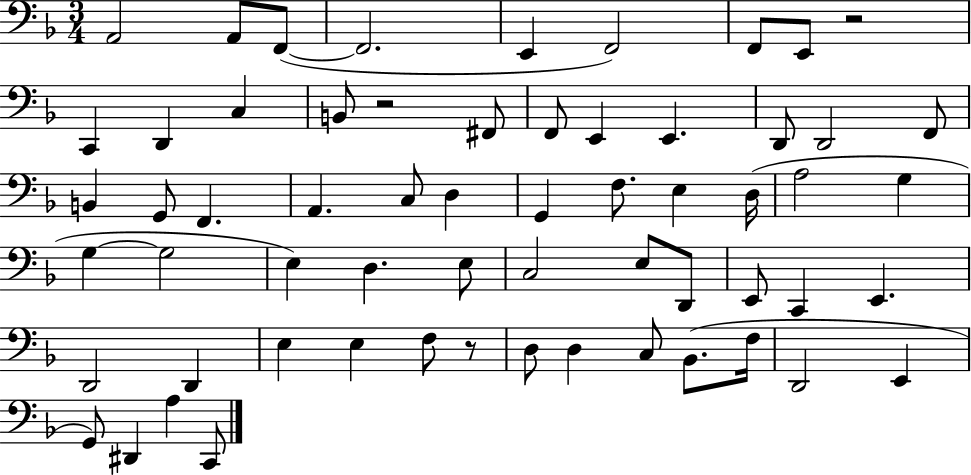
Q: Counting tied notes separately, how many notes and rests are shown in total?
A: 61